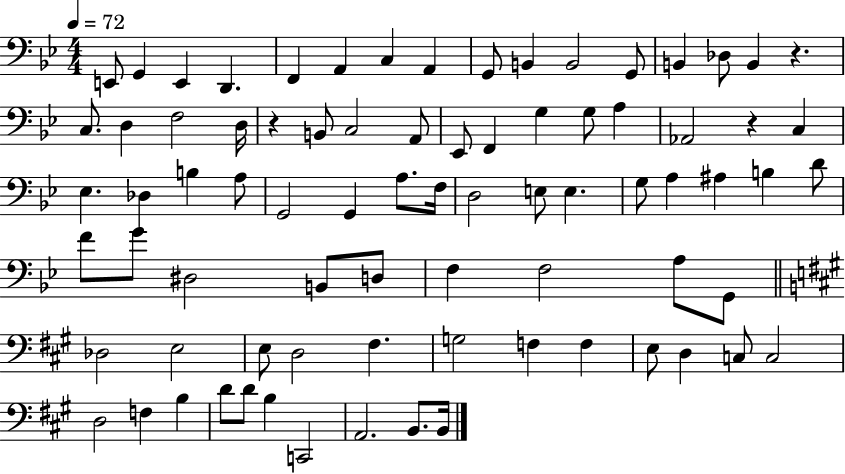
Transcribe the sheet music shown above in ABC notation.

X:1
T:
M:4/4
L:1/8
Q:1/4=72
K:Bb clef=bass
=E,, G,,2 =E,,2 D,,3 | F,,2 A,,2 C,2 A,,2 | G,, =B,,2 =B,,4 G,, | =B,,2 _D, =B,,2 z3 |
C,3/2 D,2 F,4 D,/2 | z2 =B,, C,4 A,, | E,, F,,2 G,2 G, A,2 | _A,,4 z2 C,2 |
E,3 _D,2 =B,2 A, | G,,4 G,,2 A,3/2 F,/2 | D,4 =E, =E,3 | G, A,2 ^A,2 =B,2 D |
F G ^D,4 =B,, =D, | F,2 F,4 A, G,, ||
K:A clef=bass
_D,4 E,4 | E, D,4 F,3 | =G,4 =F,2 =F,2 | E, D,2 =C, =C,4 |
D,4 =F,2 B,2 | D D B,2 =C,,4 | A,,6 B,,3/2 B,,/2 |]